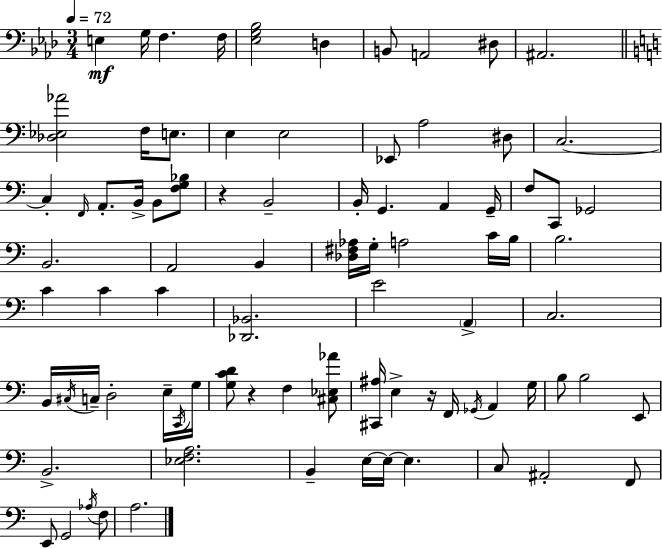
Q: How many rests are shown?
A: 3